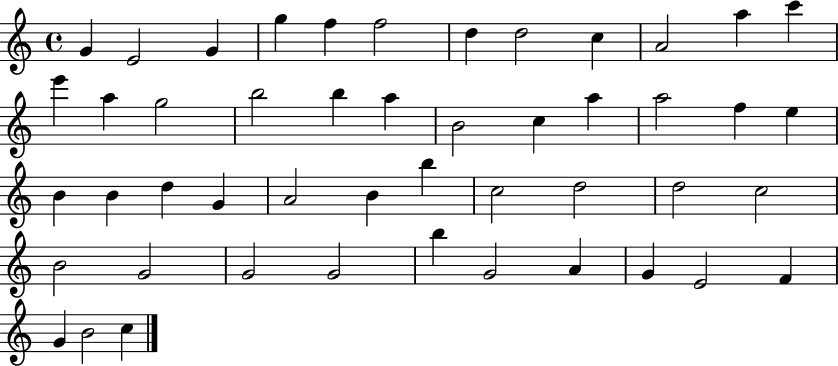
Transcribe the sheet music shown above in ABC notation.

X:1
T:
M:C
L:1/8
K:C
G2 E4 G2 | g2 f2 f4 | d2 d4 c2 | A4 a2 c'2 |
e'2 a2 g4 | b4 b2 a2 | B4 c2 a2 | a4 f2 e2 |
B2 B2 d2 G2 | A4 B2 b2 | c4 d4 | d4 c4 |
B4 G4 | G4 G4 | b2 G4 A2 | G2 E4 F2 |
G2 B4 c2 |]